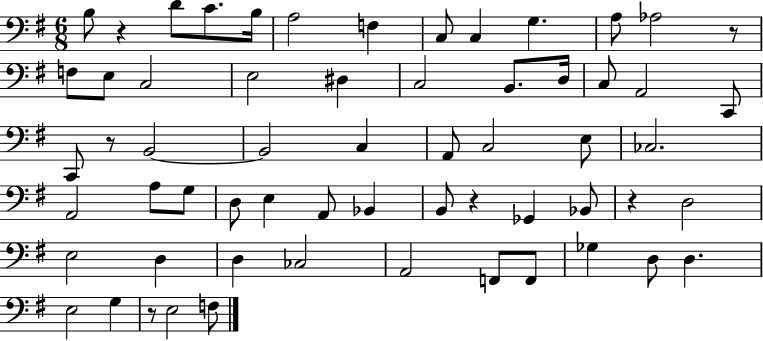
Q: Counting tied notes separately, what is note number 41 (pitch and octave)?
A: D3